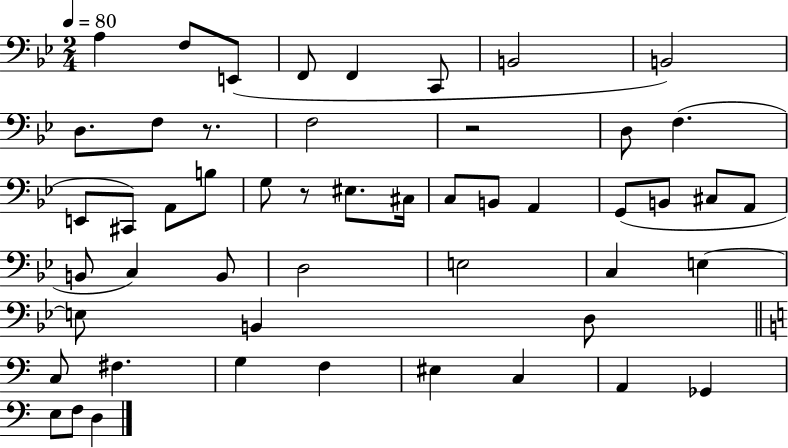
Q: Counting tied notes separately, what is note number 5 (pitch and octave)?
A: F2